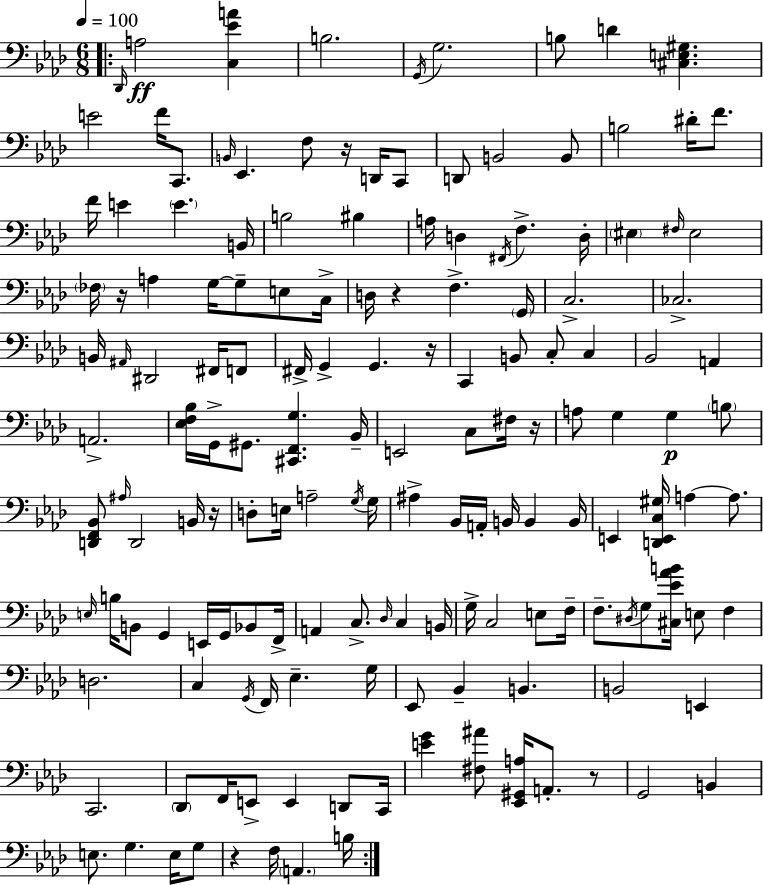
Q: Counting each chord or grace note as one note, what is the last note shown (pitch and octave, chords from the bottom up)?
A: B3